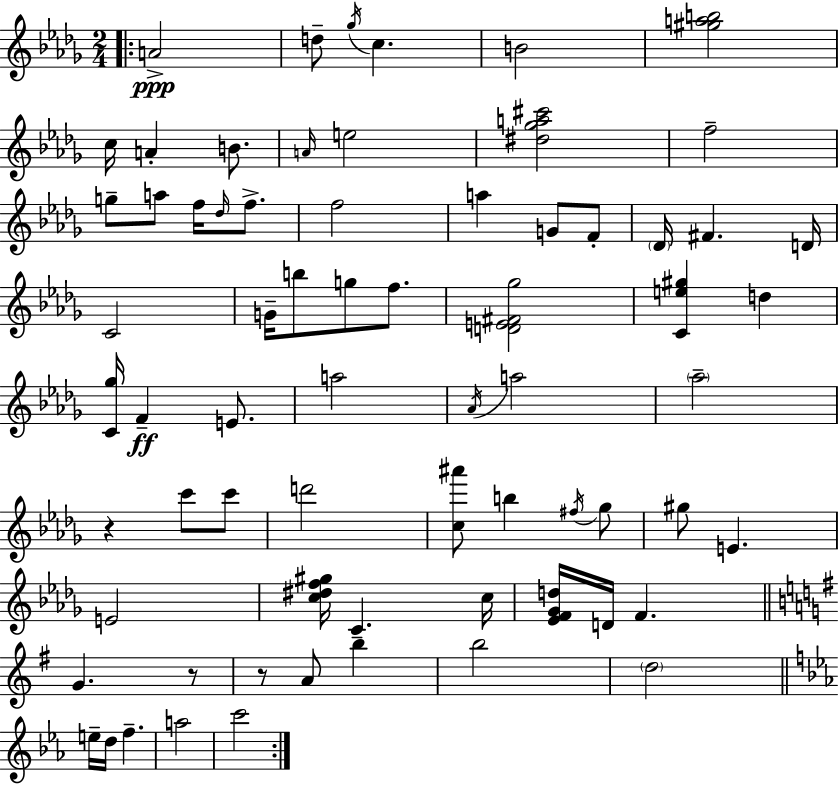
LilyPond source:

{
  \clef treble
  \numericTimeSignature
  \time 2/4
  \key bes \minor
  \repeat volta 2 { \bar ".|:" a'2->\ppp | d''8-- \acciaccatura { ges''16 } c''4. | b'2 | <gis'' a'' b''>2 | \break c''16 a'4-. b'8. | \grace { a'16 } e''2 | <dis'' ges'' a'' cis'''>2 | f''2-- | \break g''8-- a''8 f''16 \grace { des''16 } f''8.-> | f''2 | a''4 g'8 f'8-. | \parenthesize des'16 fis'4. d'16 | \break c'2 | g'16-- b''8 g''8 f''8. | <d' e' fis' ges''>2 | <c' e'' gis''>4 d''4 | \break <c' ges''>16 f'4--\ff e'8. | a''2 | \acciaccatura { aes'16 } a''2 | \parenthesize aes''2-- | \break r4 c'''8 c'''8 | d'''2 | <c'' ais'''>8 b''4 \acciaccatura { fis''16 } ges''8 | gis''8 e'4. | \break e'2 | <c'' dis'' f'' gis''>16 c'4.-- c''16 | <ees' f' ges' d''>16 d'16 f'4. | \bar "||" \break \key e \minor g'4. r8 | r8 a'8 b''4 | b''2 | \parenthesize d''2 | \break \bar "||" \break \key c \minor e''16-- d''16 f''4.-- | a''2 | c'''2 | }
}